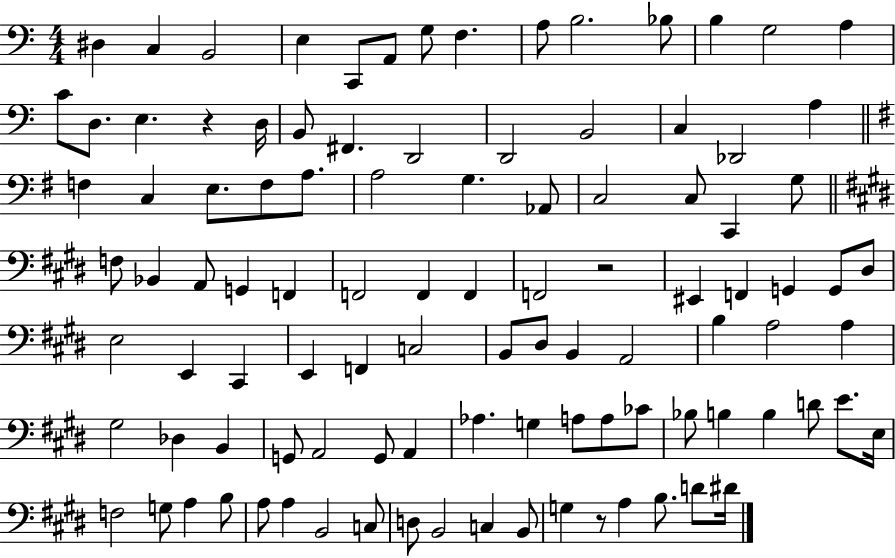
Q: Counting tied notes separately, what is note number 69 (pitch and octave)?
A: G2